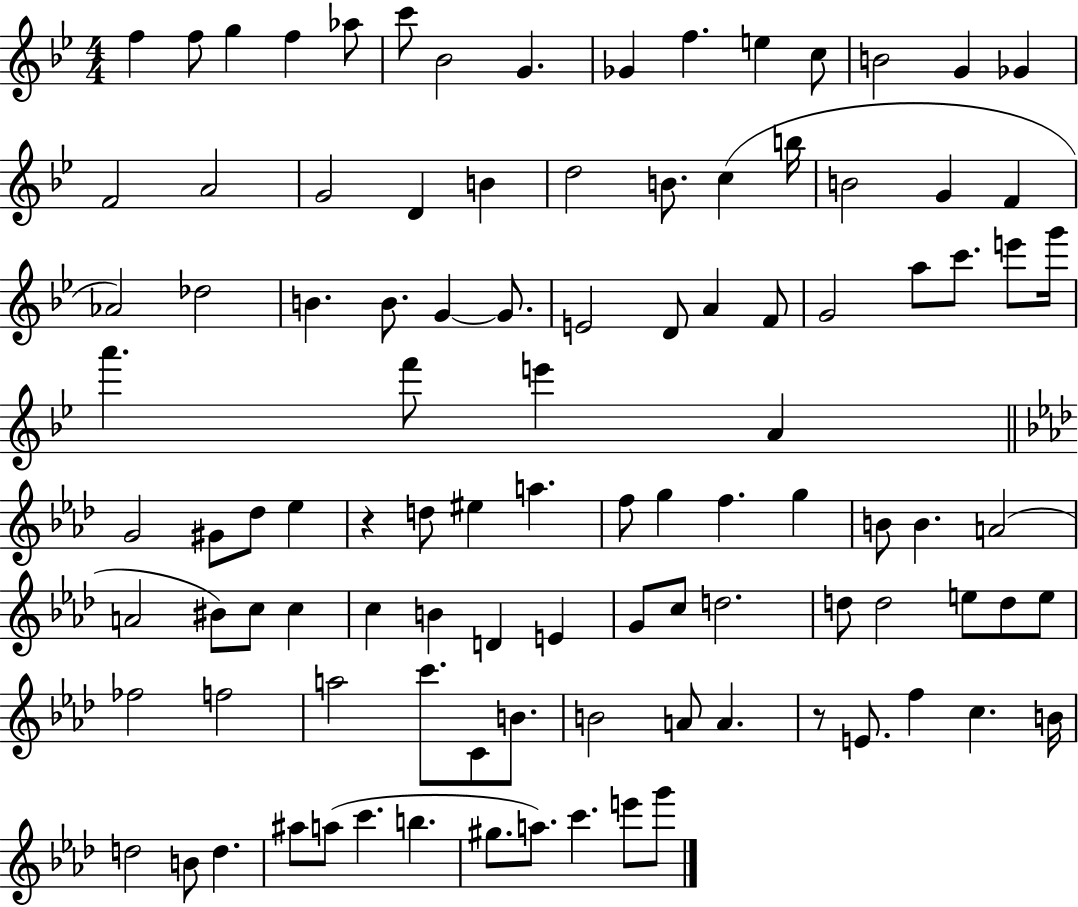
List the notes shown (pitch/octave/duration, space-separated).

F5/q F5/e G5/q F5/q Ab5/e C6/e Bb4/h G4/q. Gb4/q F5/q. E5/q C5/e B4/h G4/q Gb4/q F4/h A4/h G4/h D4/q B4/q D5/h B4/e. C5/q B5/s B4/h G4/q F4/q Ab4/h Db5/h B4/q. B4/e. G4/q G4/e. E4/h D4/e A4/q F4/e G4/h A5/e C6/e. E6/e G6/s A6/q. F6/e E6/q A4/q G4/h G#4/e Db5/e Eb5/q R/q D5/e E#5/q A5/q. F5/e G5/q F5/q. G5/q B4/e B4/q. A4/h A4/h B#4/e C5/e C5/q C5/q B4/q D4/q E4/q G4/e C5/e D5/h. D5/e D5/h E5/e D5/e E5/e Fb5/h F5/h A5/h C6/e. C4/e B4/e. B4/h A4/e A4/q. R/e E4/e. F5/q C5/q. B4/s D5/h B4/e D5/q. A#5/e A5/e C6/q. B5/q. G#5/e. A5/e. C6/q. E6/e G6/e